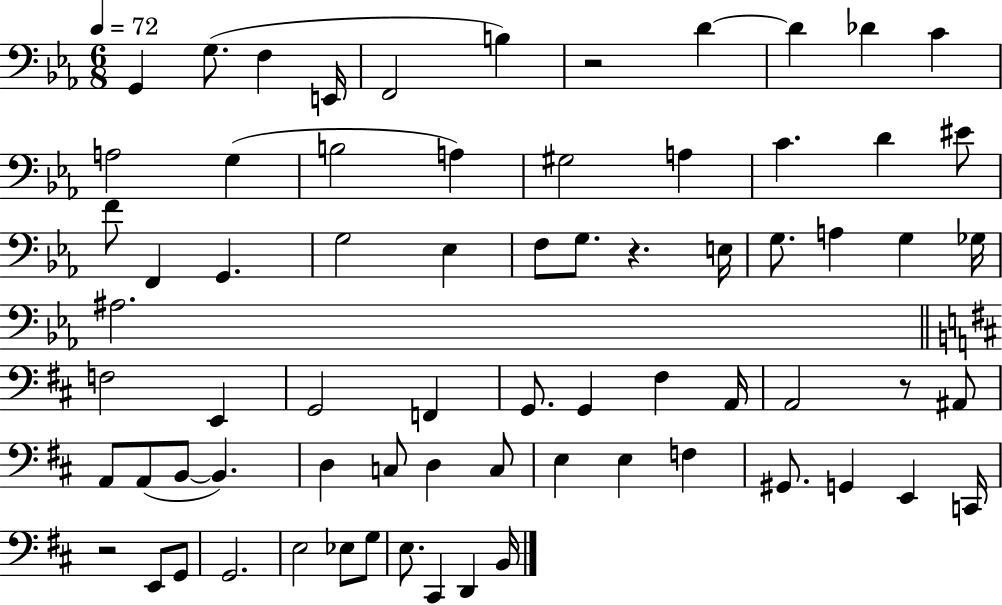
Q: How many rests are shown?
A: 4